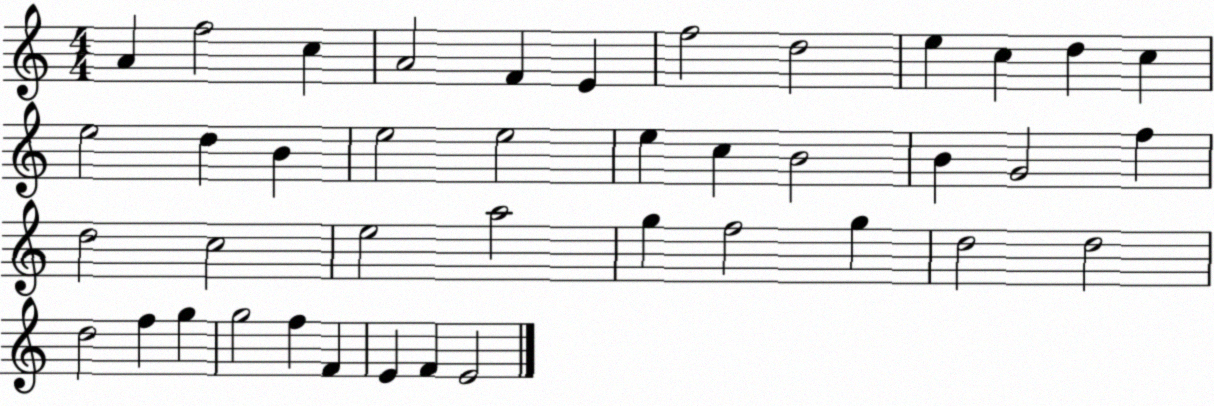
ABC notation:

X:1
T:
M:4/4
L:1/8
K:C
A2 f4 c2 | A4 F2 E2 | f4 d4 | e2 c2 d2 c2 |
e4 d2 B2 | e4 e4 | e2 c2 B4 | B2 G4 f2 |
d4 c4 | e4 a4 | g2 f4 g2 | d4 d4 |
d4 f2 g2 | g4 f2 F2 | E2 F2 E4 |]